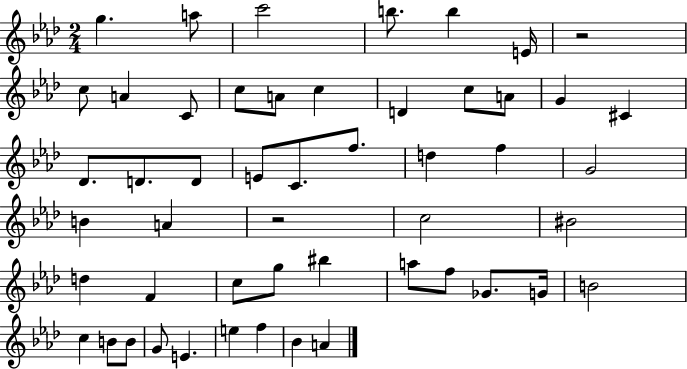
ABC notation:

X:1
T:
M:2/4
L:1/8
K:Ab
g3 =a | c'4 | =b3/2 =b2 =E/2 | z4 |
c =A2 C | c =A c2 | =D2 c =A | G2 ^C2 |
D3/2 =D3/2 =D | =E C3/2 f3/2 | =d2 f2 | G4 |
=B2 =A2 | z4 | c4 | ^B4 |
=d2 F2 | c g ^b2 | =a f _G3/2 =G/2 | =B4 |
c2 =B =B | G =E3 | =e2 f2 | B2 =A2 |]